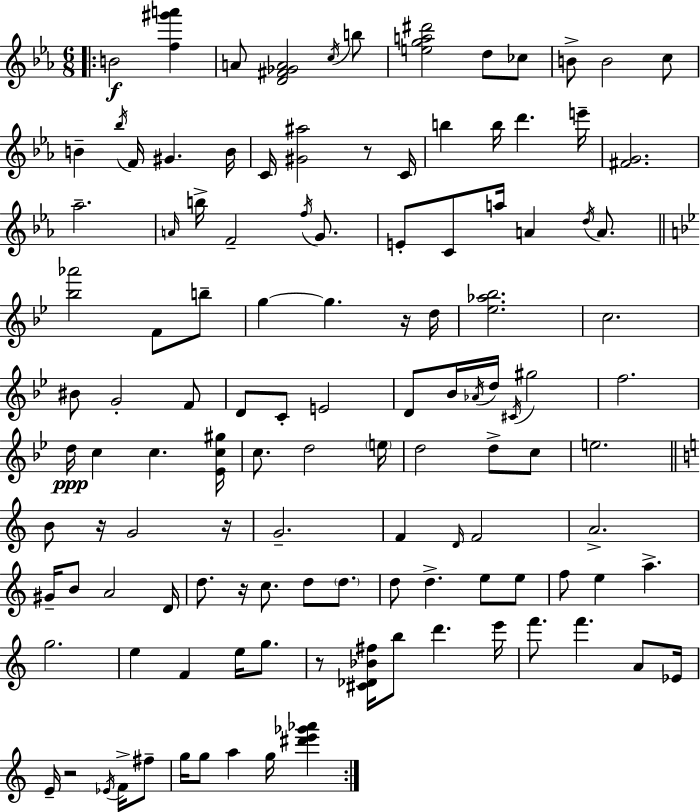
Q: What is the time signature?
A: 6/8